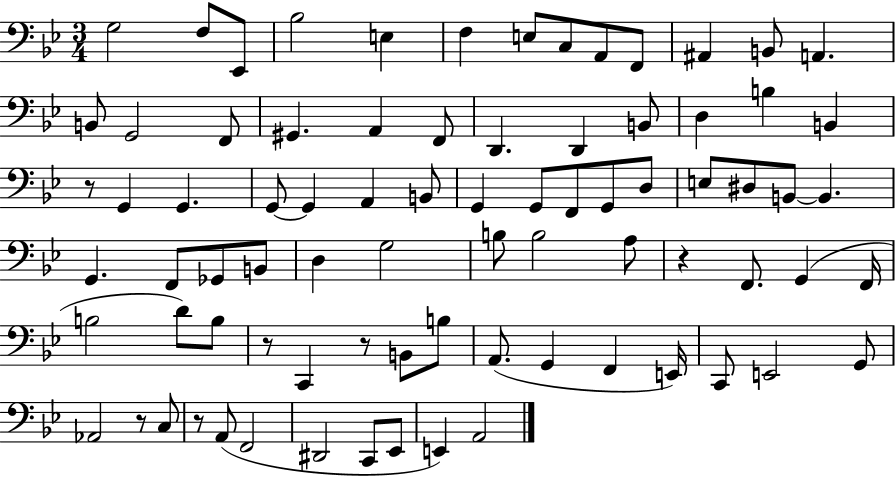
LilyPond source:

{
  \clef bass
  \numericTimeSignature
  \time 3/4
  \key bes \major
  g2 f8 ees,8 | bes2 e4 | f4 e8 c8 a,8 f,8 | ais,4 b,8 a,4. | \break b,8 g,2 f,8 | gis,4. a,4 f,8 | d,4. d,4 b,8 | d4 b4 b,4 | \break r8 g,4 g,4. | g,8~ g,4 a,4 b,8 | g,4 g,8 f,8 g,8 d8 | e8 dis8 b,8~ b,4. | \break g,4. f,8 ges,8 b,8 | d4 g2 | b8 b2 a8 | r4 f,8. g,4( f,16 | \break b2 d'8) b8 | r8 c,4 r8 b,8 b8 | a,8.( g,4 f,4 e,16) | c,8 e,2 g,8 | \break aes,2 r8 c8 | r8 a,8( f,2 | dis,2 c,8 ees,8 | e,4) a,2 | \break \bar "|."
}